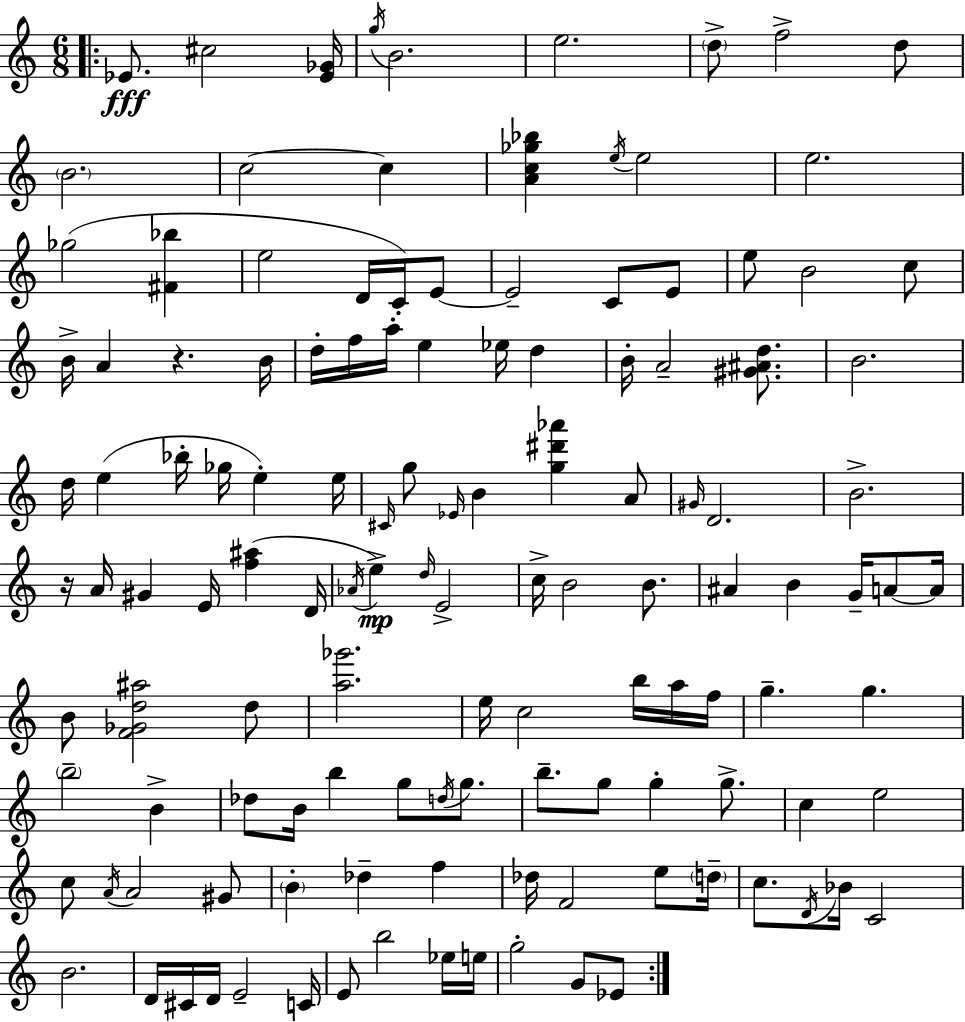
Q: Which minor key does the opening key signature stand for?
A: A minor